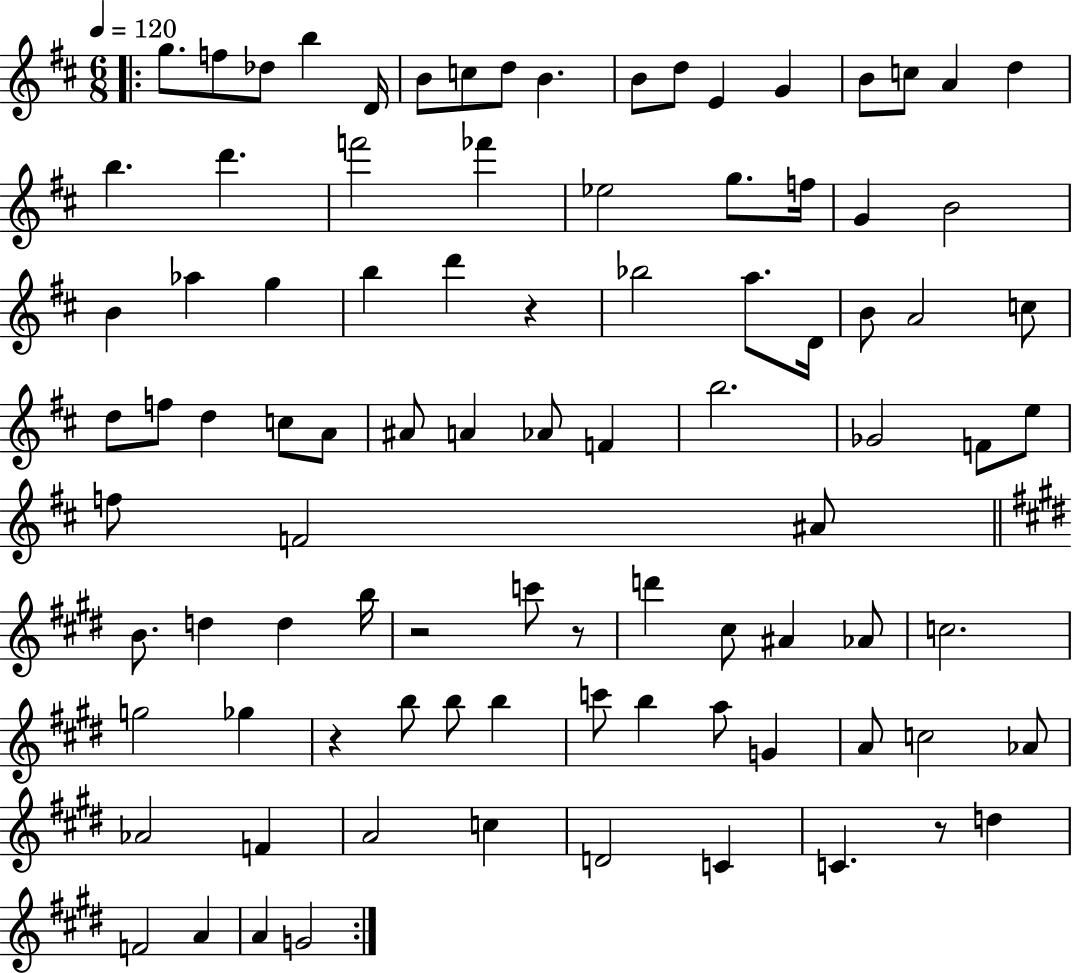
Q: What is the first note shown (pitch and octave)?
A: G5